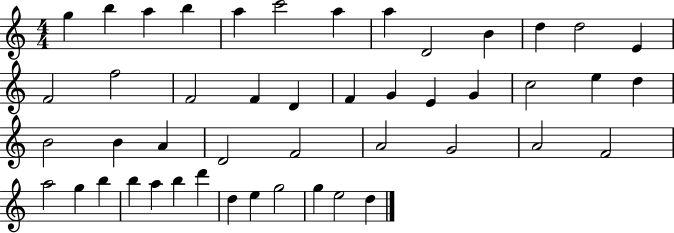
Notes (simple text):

G5/q B5/q A5/q B5/q A5/q C6/h A5/q A5/q D4/h B4/q D5/q D5/h E4/q F4/h F5/h F4/h F4/q D4/q F4/q G4/q E4/q G4/q C5/h E5/q D5/q B4/h B4/q A4/q D4/h F4/h A4/h G4/h A4/h F4/h A5/h G5/q B5/q B5/q A5/q B5/q D6/q D5/q E5/q G5/h G5/q E5/h D5/q